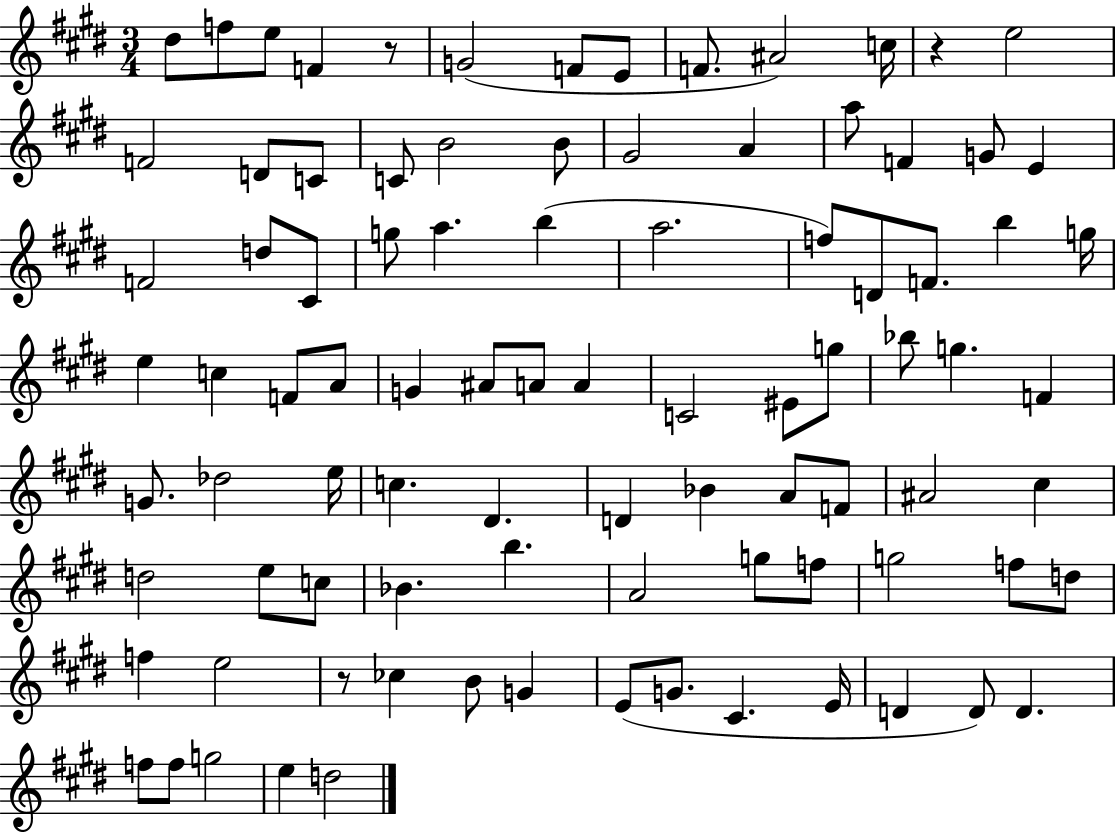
{
  \clef treble
  \numericTimeSignature
  \time 3/4
  \key e \major
  dis''8 f''8 e''8 f'4 r8 | g'2( f'8 e'8 | f'8. ais'2) c''16 | r4 e''2 | \break f'2 d'8 c'8 | c'8 b'2 b'8 | gis'2 a'4 | a''8 f'4 g'8 e'4 | \break f'2 d''8 cis'8 | g''8 a''4. b''4( | a''2. | f''8) d'8 f'8. b''4 g''16 | \break e''4 c''4 f'8 a'8 | g'4 ais'8 a'8 a'4 | c'2 eis'8 g''8 | bes''8 g''4. f'4 | \break g'8. des''2 e''16 | c''4. dis'4. | d'4 bes'4 a'8 f'8 | ais'2 cis''4 | \break d''2 e''8 c''8 | bes'4. b''4. | a'2 g''8 f''8 | g''2 f''8 d''8 | \break f''4 e''2 | r8 ces''4 b'8 g'4 | e'8( g'8. cis'4. e'16 | d'4 d'8) d'4. | \break f''8 f''8 g''2 | e''4 d''2 | \bar "|."
}